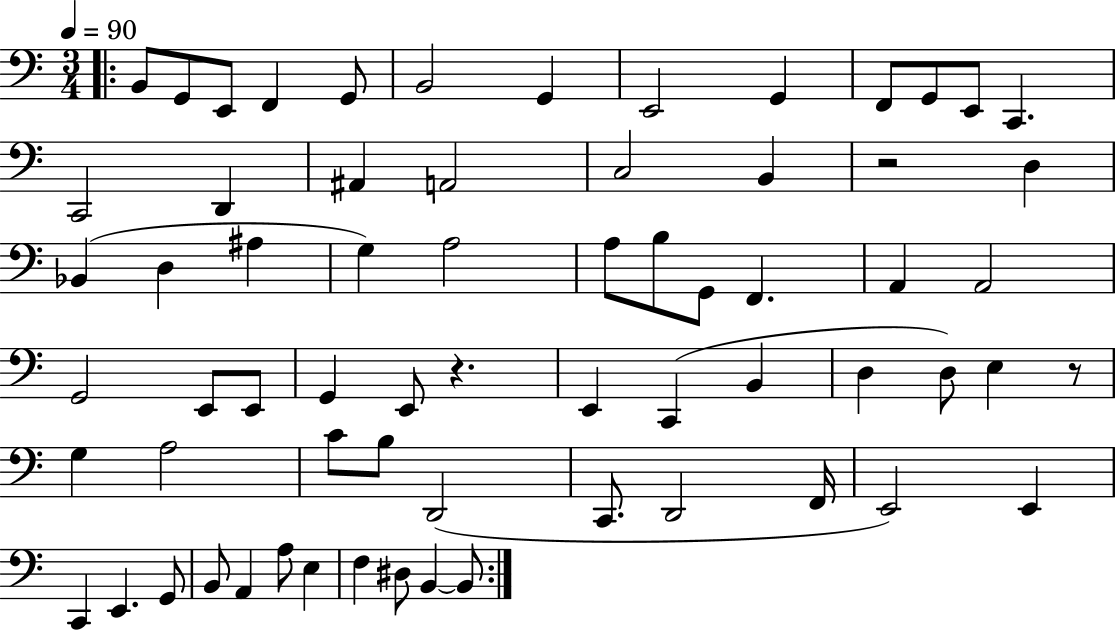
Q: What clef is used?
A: bass